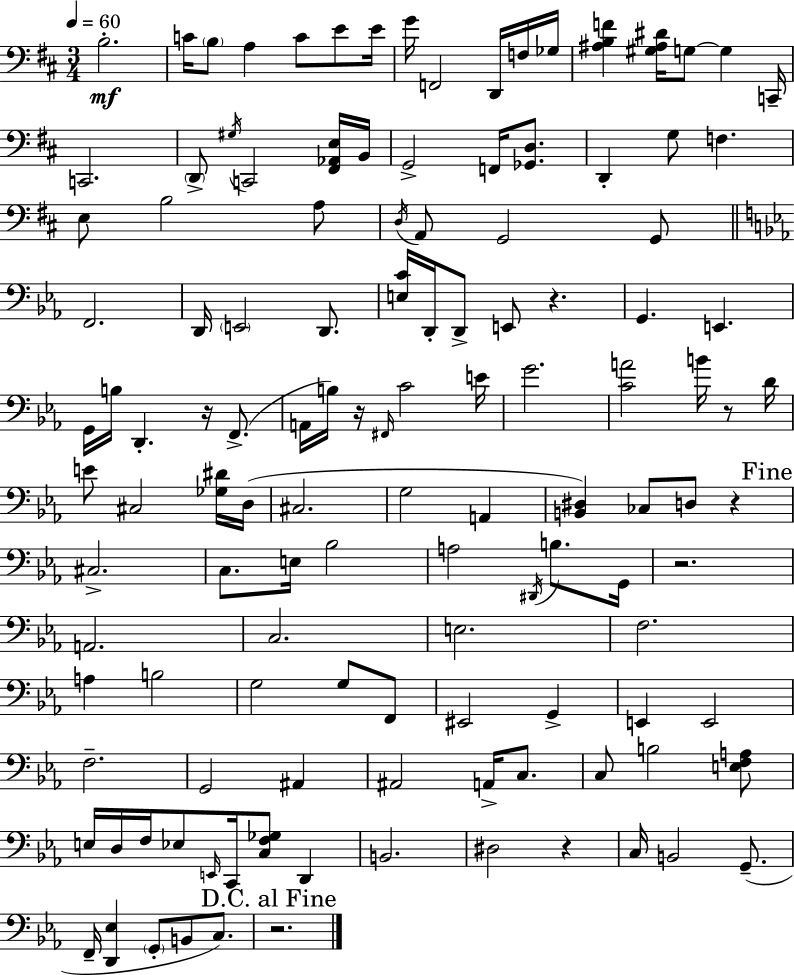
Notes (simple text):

B3/h. C4/s B3/e A3/q C4/e E4/e E4/s G4/s F2/h D2/s F3/s Gb3/s [A#3,B3,F4]/q [G#3,A#3,D#4]/s G3/e G3/q C2/s C2/h. D2/e {G#3/s} C2/h [F#2,Ab2,E3]/s B2/s G2/h F2/s [Gb2,D3]/e. D2/q G3/e F3/q. E3/e B3/h A3/e {D3/s} A2/e G2/h G2/e F2/h. D2/s E2/h D2/e. [E3,C4]/s D2/s D2/e E2/e R/q. G2/q. E2/q. G2/s B3/s D2/q. R/s F2/e. A2/s B3/s R/s {F#2/s} C4/h E4/s G4/h. [C4,A4]/h B4/s R/e D4/s E4/e C#3/h [Gb3,D#4]/s D3/s C#3/h. G3/h A2/q [B2,D#3]/q Cb3/e D3/e R/q C#3/h. C3/e. E3/s Bb3/h A3/h {D#2/s} B3/e. G2/s R/h. A2/h. C3/h. E3/h. F3/h. A3/q B3/h G3/h G3/e F2/e E#2/h G2/q E2/q E2/h F3/h. G2/h A#2/q A#2/h A2/s C3/e. C3/e B3/h [E3,F3,A3]/e E3/s D3/s F3/s Eb3/e {E2/s} C2/s [C3,F3,Gb3]/e D2/q B2/h. D#3/h R/q C3/s B2/h G2/e. F2/s [D2,Eb3]/q G2/e B2/e C3/e. R/h.